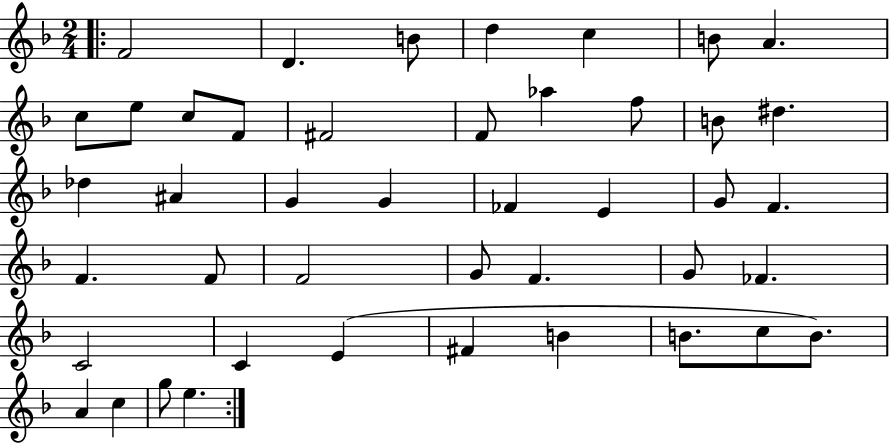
{
  \clef treble
  \numericTimeSignature
  \time 2/4
  \key f \major
  \repeat volta 2 { \bar ".|:" f'2 | d'4. b'8 | d''4 c''4 | b'8 a'4. | \break c''8 e''8 c''8 f'8 | fis'2 | f'8 aes''4 f''8 | b'8 dis''4. | \break des''4 ais'4 | g'4 g'4 | fes'4 e'4 | g'8 f'4. | \break f'4. f'8 | f'2 | g'8 f'4. | g'8 fes'4. | \break c'2 | c'4 e'4( | fis'4 b'4 | b'8. c''8 b'8.) | \break a'4 c''4 | g''8 e''4. | }
}